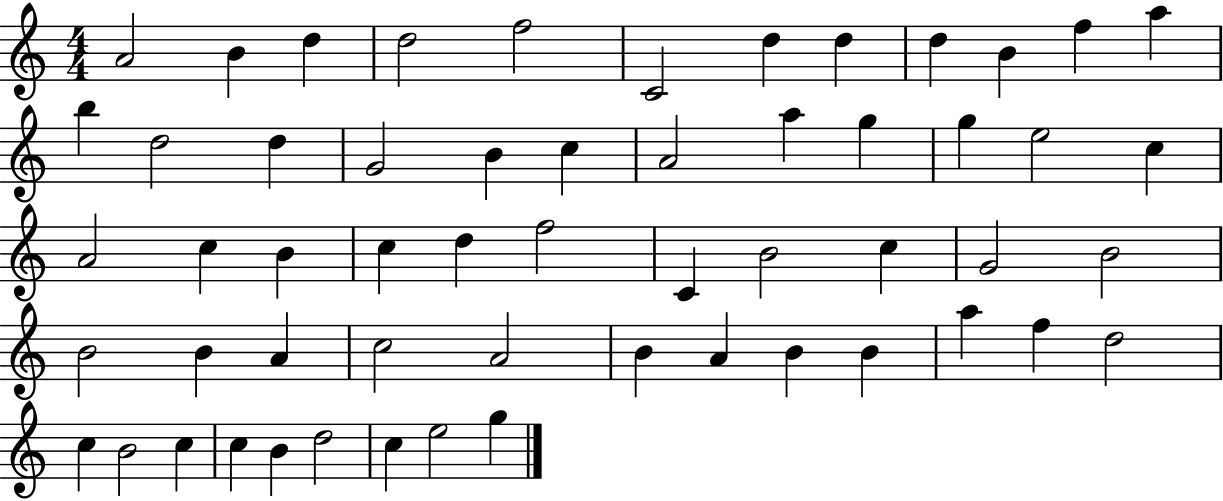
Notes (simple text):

A4/h B4/q D5/q D5/h F5/h C4/h D5/q D5/q D5/q B4/q F5/q A5/q B5/q D5/h D5/q G4/h B4/q C5/q A4/h A5/q G5/q G5/q E5/h C5/q A4/h C5/q B4/q C5/q D5/q F5/h C4/q B4/h C5/q G4/h B4/h B4/h B4/q A4/q C5/h A4/h B4/q A4/q B4/q B4/q A5/q F5/q D5/h C5/q B4/h C5/q C5/q B4/q D5/h C5/q E5/h G5/q